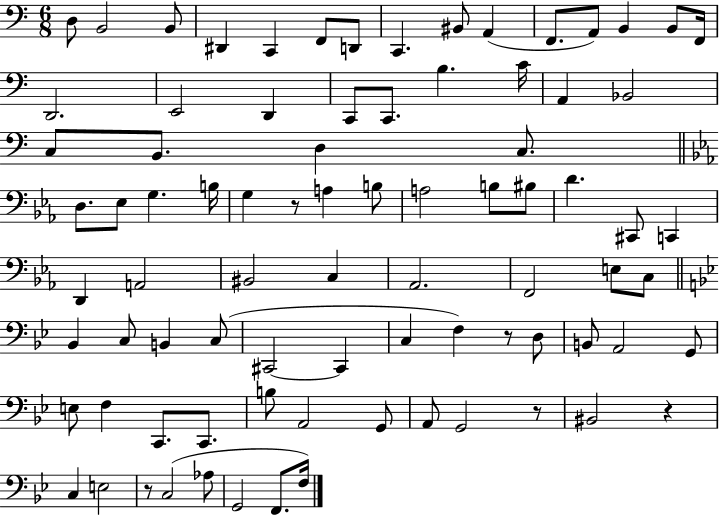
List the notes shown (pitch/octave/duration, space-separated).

D3/e B2/h B2/e D#2/q C2/q F2/e D2/e C2/q. B#2/e A2/q F2/e. A2/e B2/q B2/e F2/s D2/h. E2/h D2/q C2/e C2/e. B3/q. C4/s A2/q Bb2/h C3/e B2/e. D3/q C3/e. D3/e. Eb3/e G3/q. B3/s G3/q R/e A3/q B3/e A3/h B3/e B#3/e D4/q. C#2/e C2/q D2/q A2/h B#2/h C3/q Ab2/h. F2/h E3/e C3/e Bb2/q C3/e B2/q C3/e C#2/h C#2/q C3/q F3/q R/e D3/e B2/e A2/h G2/e E3/e F3/q C2/e. C2/e. B3/e A2/h G2/e A2/e G2/h R/e B#2/h R/q C3/q E3/h R/e C3/h Ab3/e G2/h F2/e. F3/s